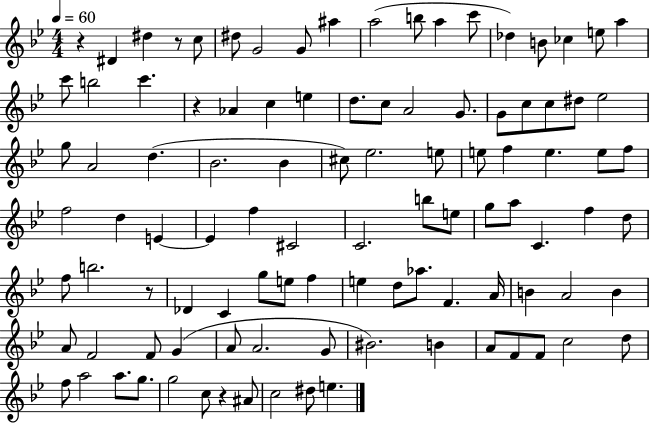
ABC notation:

X:1
T:
M:4/4
L:1/8
Q:1/4=60
K:Bb
z2 ^D2 ^d2 z c | ^d G4 G ^a2 | (a4 =b a2 c' | _d2) =B _c2 =e a2 |
c' =b4 c'3 | z2 _A2 c2 =e2 | d3/2 c A4 G3/2 | G c c ^d e4 |
g A4 (d3 | B6 B2 | ^c) e6 =e | =e f2 =e3 =e f |
f4 d2 =E2- | =E2 f2 ^C4 | C6 =b =e | g a C3 f2 d |
f =b6 z | _D2 C2 g =e f2 | =e2 d _a3/2 F3 =A/2 | =B2 A4 =B2 |
A F4 F (G2 | A A6 G | ^B6) =B2 | A F F c4 d |
f a4 a3/2 g3/2 | g4 c z2 ^A | c4 ^d =e3 |]